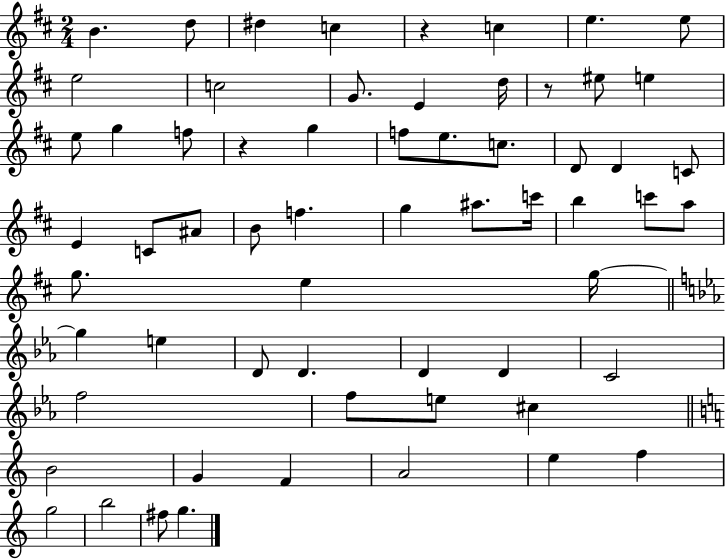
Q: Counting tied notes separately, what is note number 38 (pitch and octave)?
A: G5